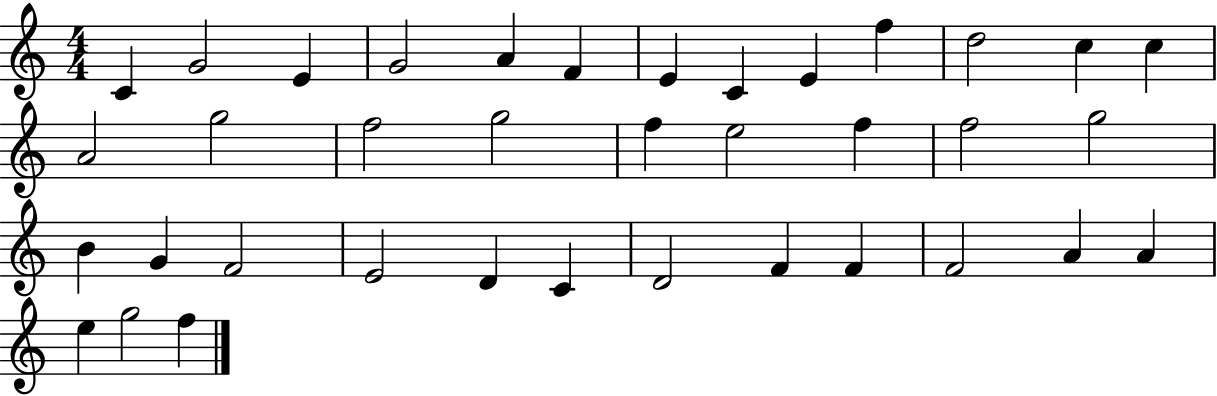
C4/q G4/h E4/q G4/h A4/q F4/q E4/q C4/q E4/q F5/q D5/h C5/q C5/q A4/h G5/h F5/h G5/h F5/q E5/h F5/q F5/h G5/h B4/q G4/q F4/h E4/h D4/q C4/q D4/h F4/q F4/q F4/h A4/q A4/q E5/q G5/h F5/q